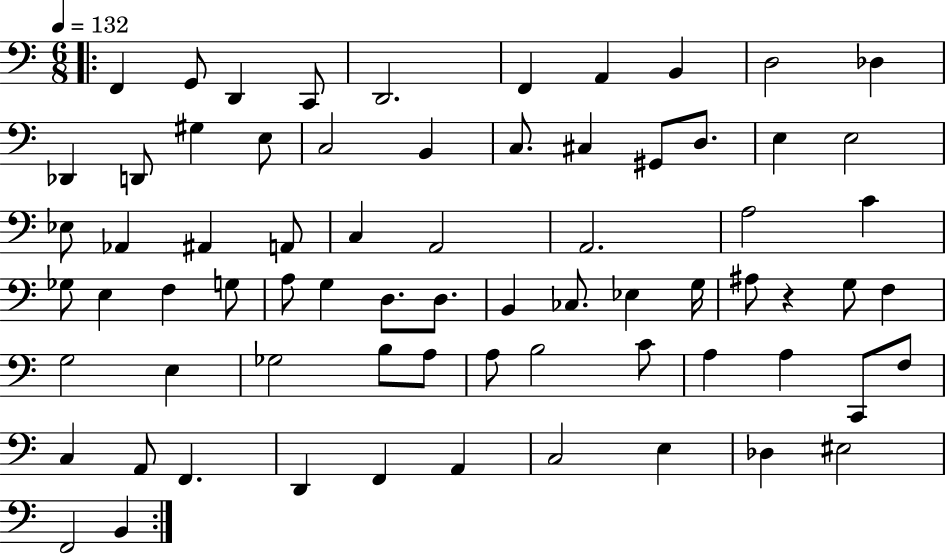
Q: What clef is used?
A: bass